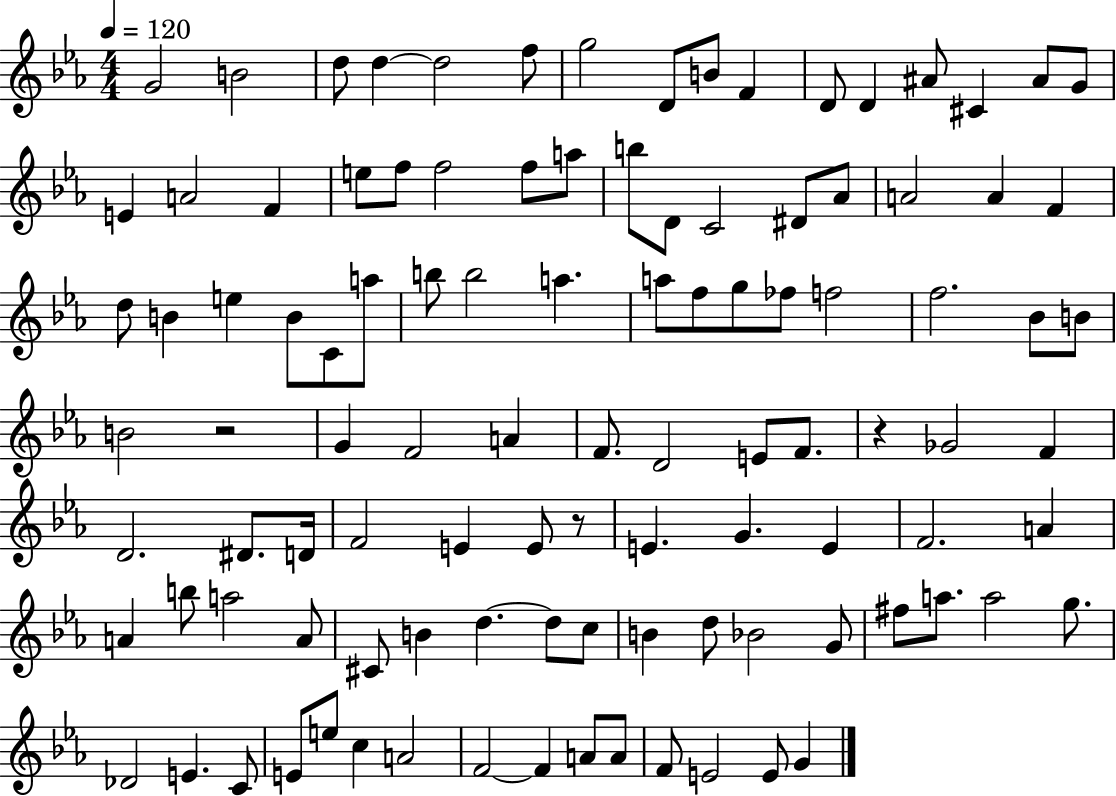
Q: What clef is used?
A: treble